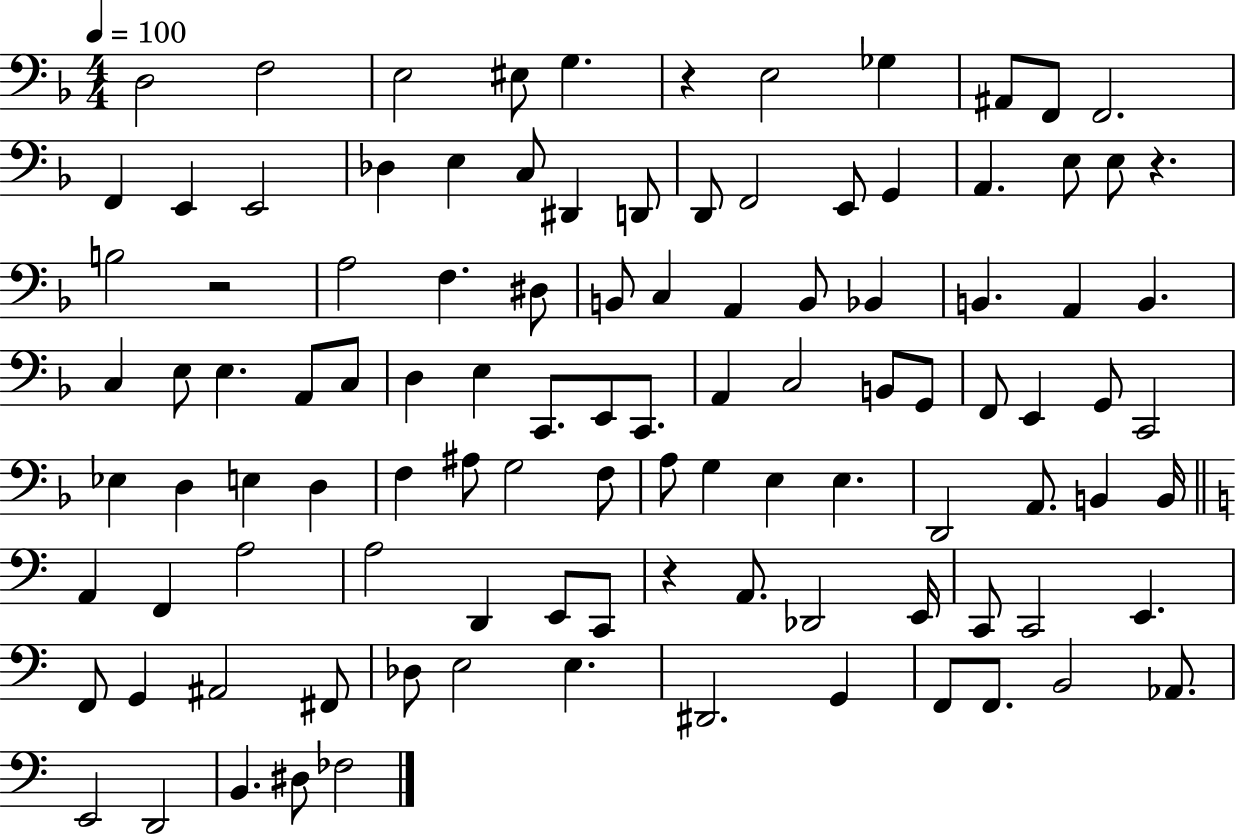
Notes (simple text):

D3/h F3/h E3/h E#3/e G3/q. R/q E3/h Gb3/q A#2/e F2/e F2/h. F2/q E2/q E2/h Db3/q E3/q C3/e D#2/q D2/e D2/e F2/h E2/e G2/q A2/q. E3/e E3/e R/q. B3/h R/h A3/h F3/q. D#3/e B2/e C3/q A2/q B2/e Bb2/q B2/q. A2/q B2/q. C3/q E3/e E3/q. A2/e C3/e D3/q E3/q C2/e. E2/e C2/e. A2/q C3/h B2/e G2/e F2/e E2/q G2/e C2/h Eb3/q D3/q E3/q D3/q F3/q A#3/e G3/h F3/e A3/e G3/q E3/q E3/q. D2/h A2/e. B2/q B2/s A2/q F2/q A3/h A3/h D2/q E2/e C2/e R/q A2/e. Db2/h E2/s C2/e C2/h E2/q. F2/e G2/q A#2/h F#2/e Db3/e E3/h E3/q. D#2/h. G2/q F2/e F2/e. B2/h Ab2/e. E2/h D2/h B2/q. D#3/e Fb3/h